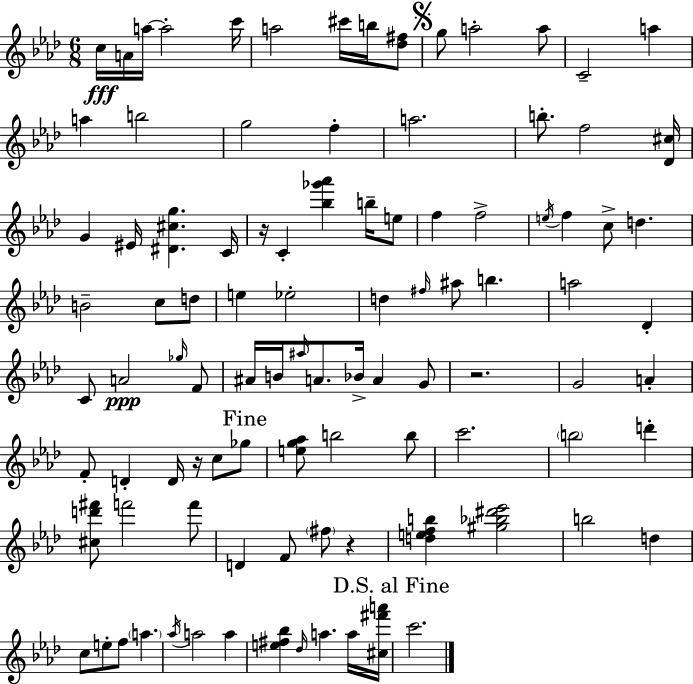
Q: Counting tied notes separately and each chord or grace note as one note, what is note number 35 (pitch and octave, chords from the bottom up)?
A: C5